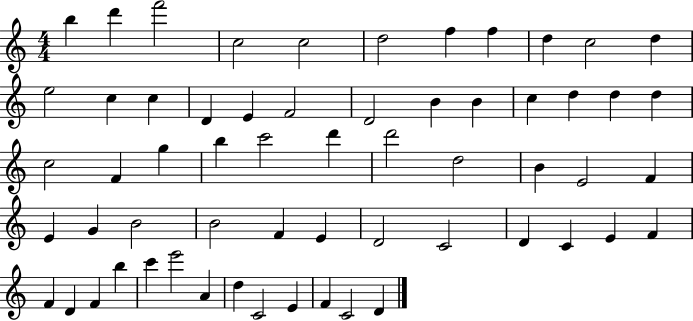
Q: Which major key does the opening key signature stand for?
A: C major